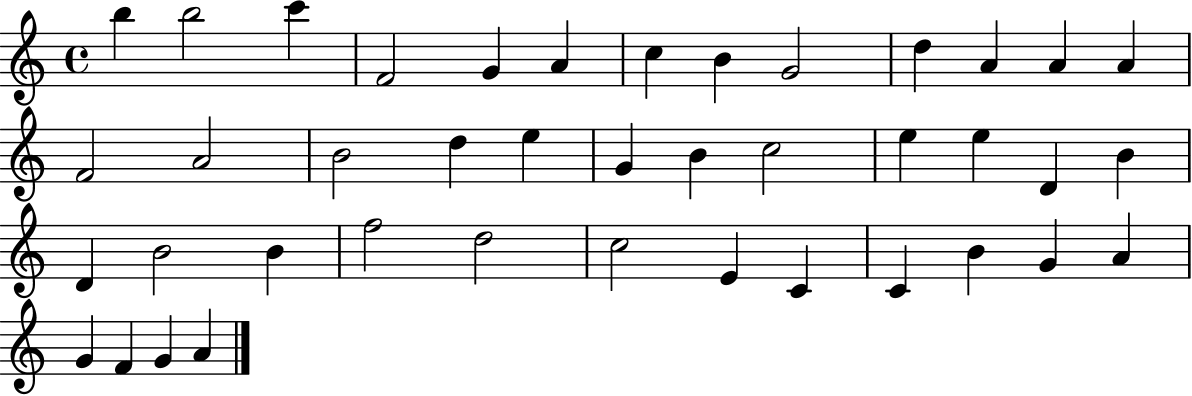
{
  \clef treble
  \time 4/4
  \defaultTimeSignature
  \key c \major
  b''4 b''2 c'''4 | f'2 g'4 a'4 | c''4 b'4 g'2 | d''4 a'4 a'4 a'4 | \break f'2 a'2 | b'2 d''4 e''4 | g'4 b'4 c''2 | e''4 e''4 d'4 b'4 | \break d'4 b'2 b'4 | f''2 d''2 | c''2 e'4 c'4 | c'4 b'4 g'4 a'4 | \break g'4 f'4 g'4 a'4 | \bar "|."
}